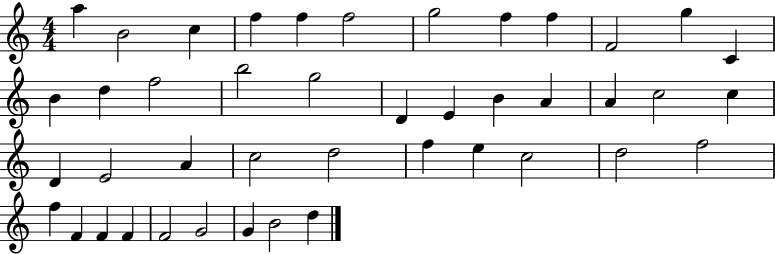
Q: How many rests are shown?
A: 0